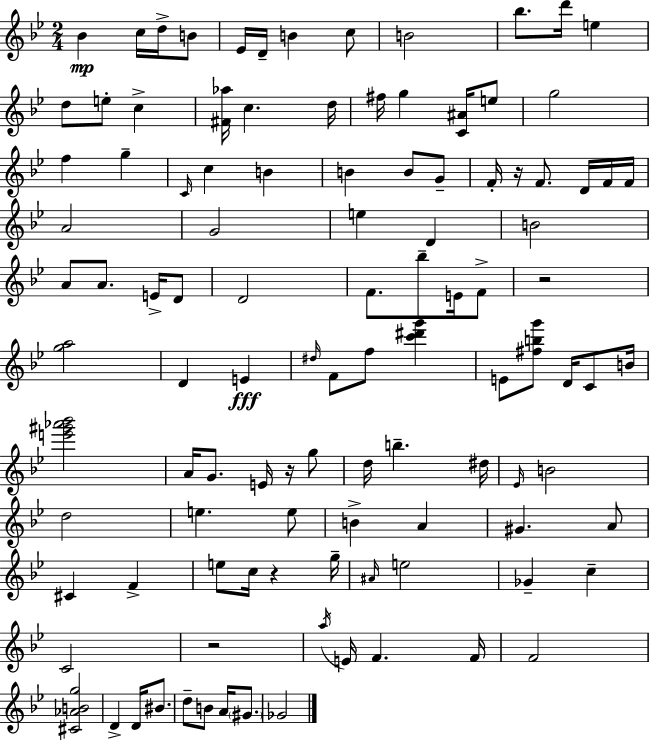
X:1
T:
M:2/4
L:1/8
K:Gm
!mp!B2 c/2 !accent!d/2 =B | E/2 !tenuto!D/2 =B2 c | =B4 | b3/2 d'/2 =e2 |
d .=e !accent!c2 | [^F_a]/2 c3 d/2 | ^f/2 g2 [C^A]/2 =e | g4 |
f2 !tenuto!g2 | {C/2} c2 =B2 | =B2 =B !tenuto!G | .F/2 z/2 F3/2 D/2 F/2 F/2 |
A4 | G4 | =e2 D2 | =B4 |
A A3/2 !accent!=E/2 D | D4 | F3/2 !tenuto!b =E/2 !accent!F | z4 |
[ga]4 | D2 !fff!=E2 | {^d/2} F f [c'^d'g']2 | =E [^f=bg'] D/2 C =B/2 |
[=e'^g'_a'b']4 | A/2 G3/2 =E/2 z/2 g | d/2 !tenuto!=b3 ^d/2 | {E/2} =B4 |
d4 | =e3 =e | !accent!=B2 A2 | ^G3 A |
^C2 !accent!F2 | =e c/2 z2 !tenuto!g/2 | {^A/2} =e4 | !tenuto!_G2 !tenuto!c2 |
C4 | z4 | {/a/2} =E/2 F3 F/2 | F4 |
[^C_A=Bg]4 | !accent!D2 D/2 ^B3/2 | !tenuto!d =B A/2 ^G3/2 | _G4 |]